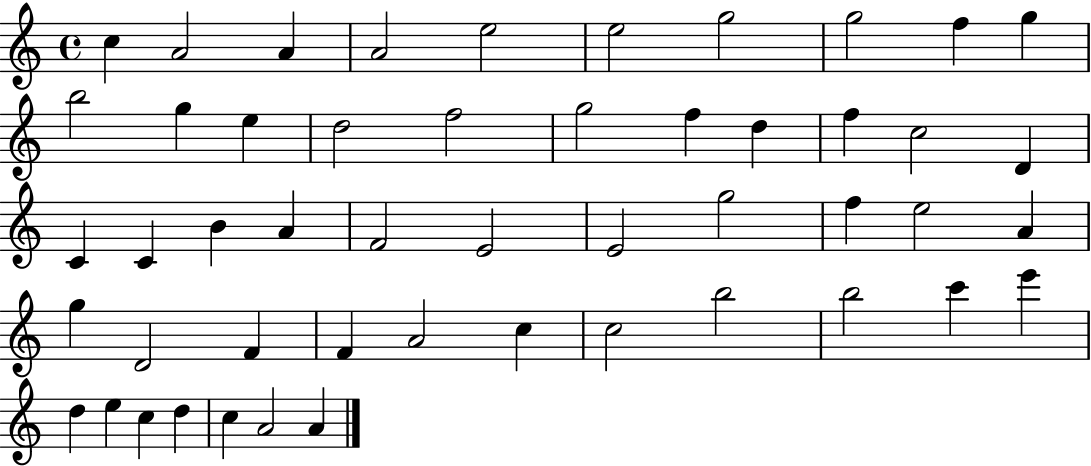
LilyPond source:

{
  \clef treble
  \time 4/4
  \defaultTimeSignature
  \key c \major
  c''4 a'2 a'4 | a'2 e''2 | e''2 g''2 | g''2 f''4 g''4 | \break b''2 g''4 e''4 | d''2 f''2 | g''2 f''4 d''4 | f''4 c''2 d'4 | \break c'4 c'4 b'4 a'4 | f'2 e'2 | e'2 g''2 | f''4 e''2 a'4 | \break g''4 d'2 f'4 | f'4 a'2 c''4 | c''2 b''2 | b''2 c'''4 e'''4 | \break d''4 e''4 c''4 d''4 | c''4 a'2 a'4 | \bar "|."
}